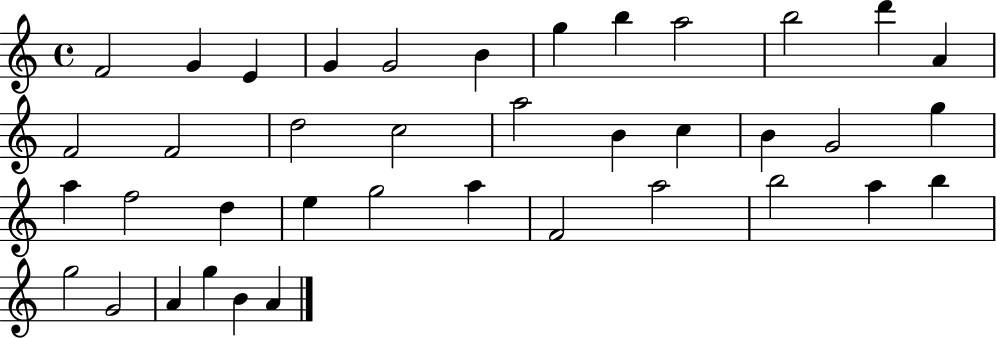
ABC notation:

X:1
T:
M:C
L:1/8
K:C
F4 G2 E2 | G2 G4 B2 | g2 b2 a4 | b4 d'2 A2 |
F4 F4 | d4 c4 | a4 B2 c2 | B2 G4 g2 |
a2 f4 d2 | e2 g4 a2 | F4 a4 | b4 a2 b2 |
g4 G4 | A2 g2 B2 A2 |]